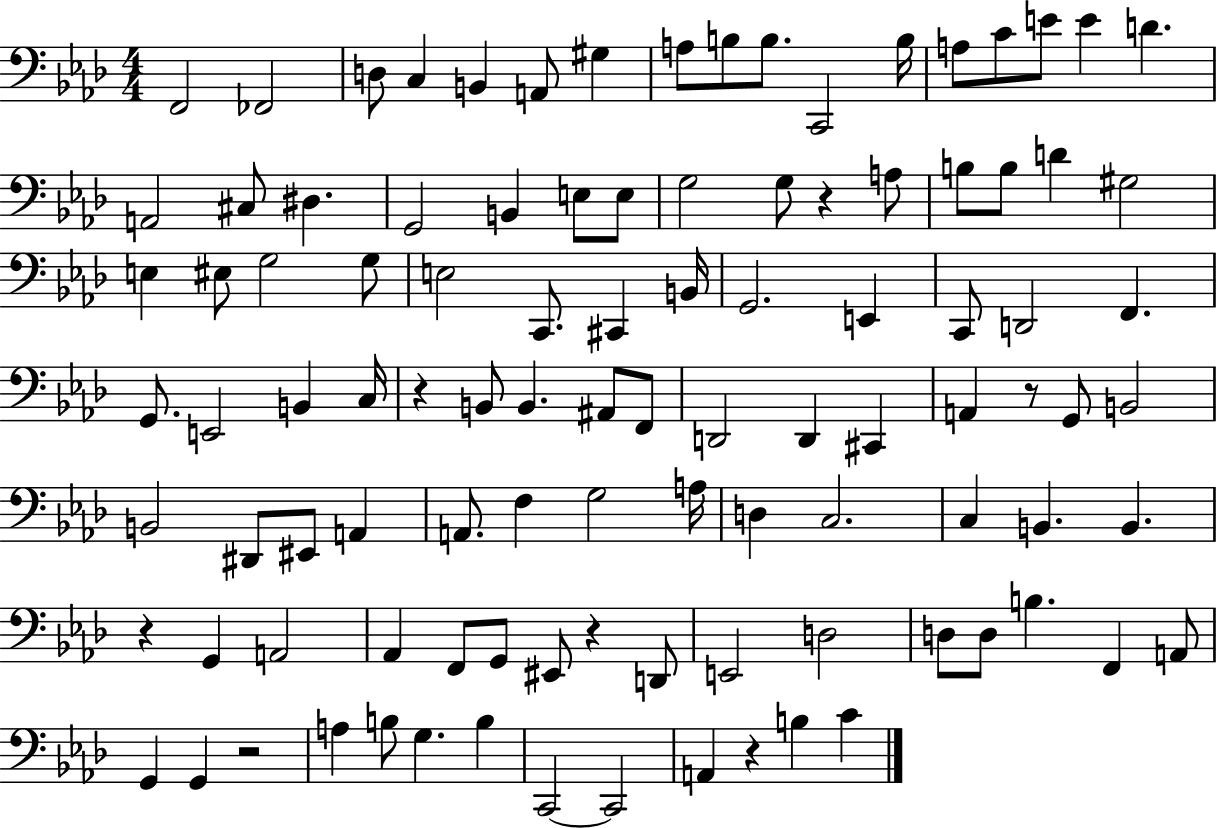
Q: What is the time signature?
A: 4/4